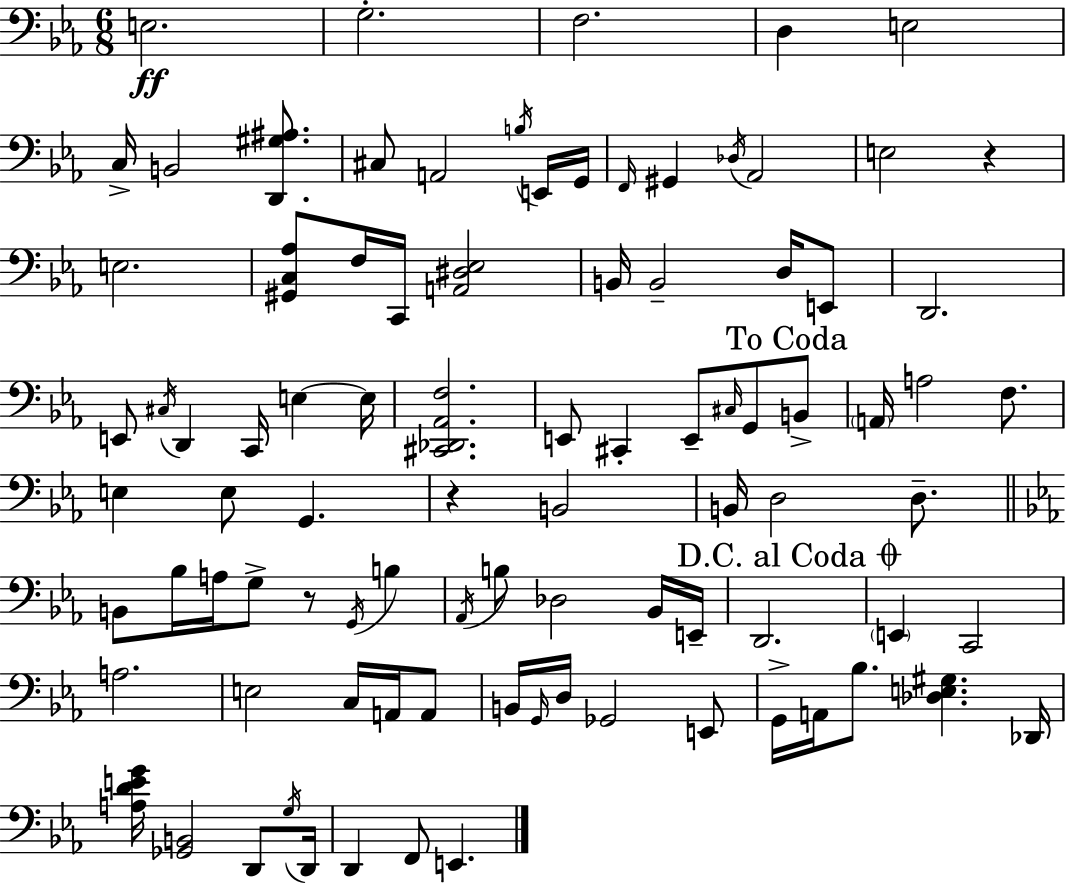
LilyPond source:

{
  \clef bass
  \numericTimeSignature
  \time 6/8
  \key c \minor
  e2.\ff | g2.-. | f2. | d4 e2 | \break c16-> b,2 <d, gis ais>8. | cis8 a,2 \acciaccatura { b16 } e,16 g,16 | \grace { f,16 } gis,4 \acciaccatura { des16 } aes,2 | e2 r4 | \break e2. | <gis, c aes>8 f16 c,16 <a, dis ees>2 | b,16 b,2-- d16 e,8 | d,2. | \break e,8 \acciaccatura { cis16 } d,4 c,16 e4~ e16 | <cis, des, aes, f>2. | e,8 cis,4-. e,8-- \grace { cis16 } g,8 b,8-> | \once \override Score.RehearsalMark.break-visibility = #begin-of-line-invisible \once \override Score.RehearsalMark.self-alignment-X = #RIGHT \mark "To Coda" \parenthesize a,16 a2 f8. | \break e4 e8 g,4. | r4 b,2 | b,16 d2 d8.-- | \bar "||" \break \key c \minor b,8 bes16 a16 g8-> r8 \acciaccatura { g,16 } b4 | \acciaccatura { aes,16 } b8 des2 bes,16 e,16-- | d,2. | \once \override Score.RehearsalMark.break-visibility = #begin-of-line-invisible \once \override Score.RehearsalMark.self-alignment-X = #RIGHT \mark "D.C. al Coda" <>^\markup { \musicglyph "scripts.coda" } \parenthesize e,4 c,2 | \break a2. | e2 c16 a,16 a,8 | b,16 \grace { g,16 } d16 ges,2 e,8 | g,16-> a,16 bes8. <des e gis>4. des,16 | \break <a d' e' g'>16 <ges, b,>2 d,8 \acciaccatura { g16 } d,16 | d,4 f,8 e,4. | \bar "|."
}